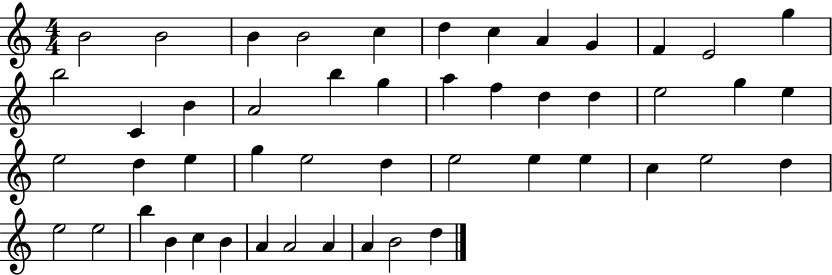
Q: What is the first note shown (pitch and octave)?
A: B4